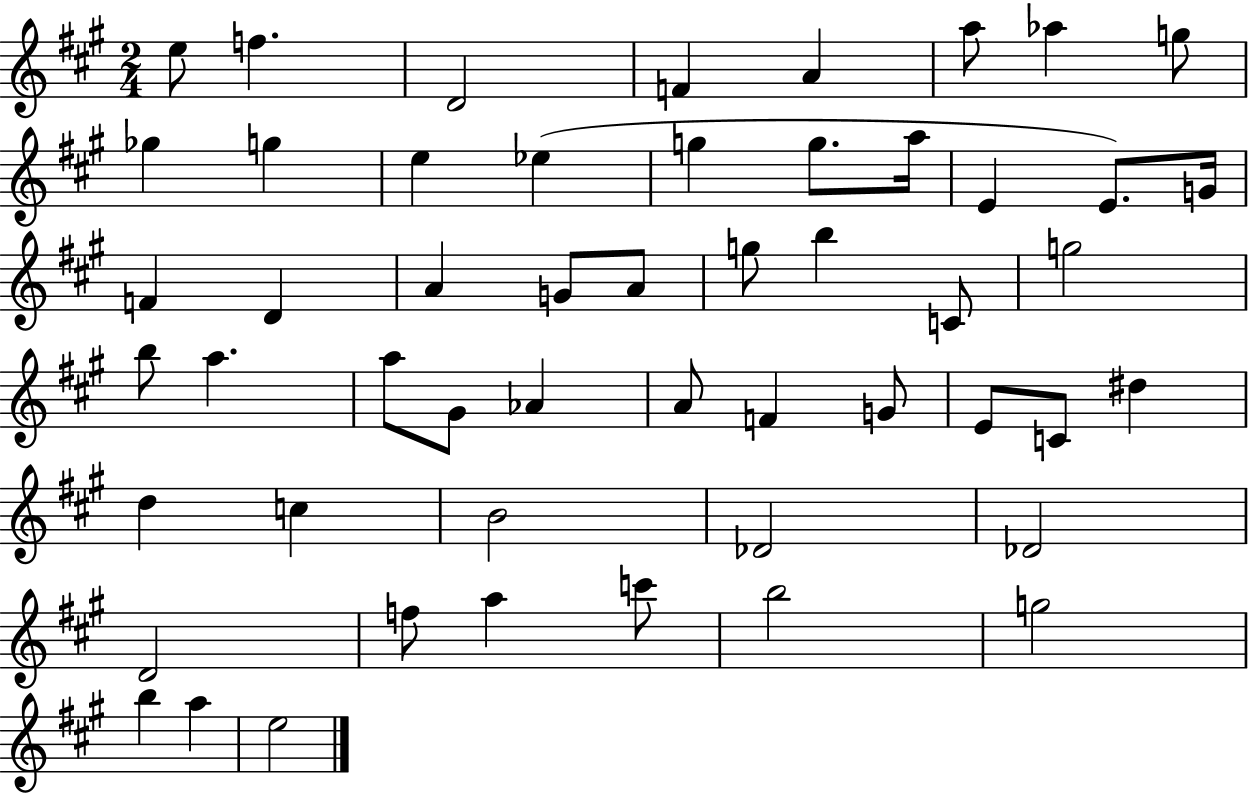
X:1
T:
M:2/4
L:1/8
K:A
e =f3 | D4 | =F2 A2 | a _a2 =g |
_g2 =g2 | e2 (_e2 | =g2 =g3/2 a/2 | E2 E3/2) =G/2 |
=F2 D2 | A2 =G A | =g b2 =C | =g4 |
b a3 | a G _A2 | A =F2 =G | E =C ^d2 |
d2 =c2 | B4 | _D4 | _D4 |
D4 | =f a2 =c' | b4 | =g4 |
b2 a2 | e4 |]